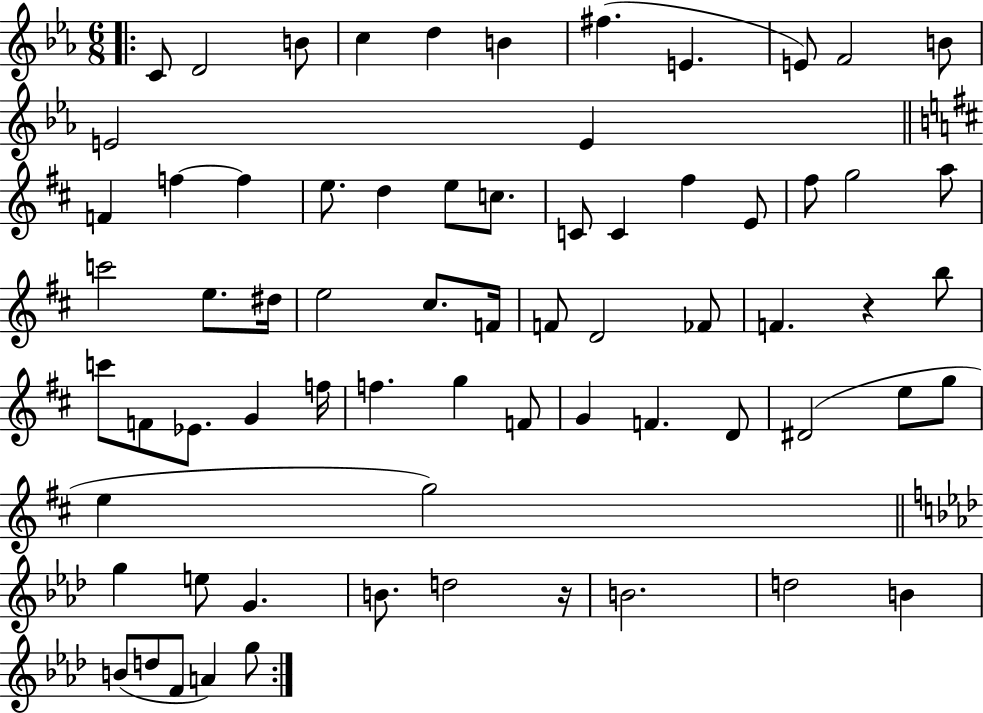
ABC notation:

X:1
T:
M:6/8
L:1/8
K:Eb
|: C D4 =B | c2 d2 =B2 | (^f3 =E3 | =E) F4 =B |
=E4 =E2 ||
K:D
=F2 =f2- =f2 | e3/2 d2 e =c3/2 | =C =C2 f2 E | f g4 a |
=c'4 e3/2 ^d/2 | e4 c3/2 =F/2 | =F D4 _F | =F3 z2 b |
=c' =F _E3/2 G2 =f/2 | =f3 g2 =F | G2 =F3 D | (^D4 e g |
e2 g4) ||
K:Fm
g2 =e G3 | =B3/2 =d4 z/2 | =B6 | =d4 =B2 |
(=B =d F =A2) g :|